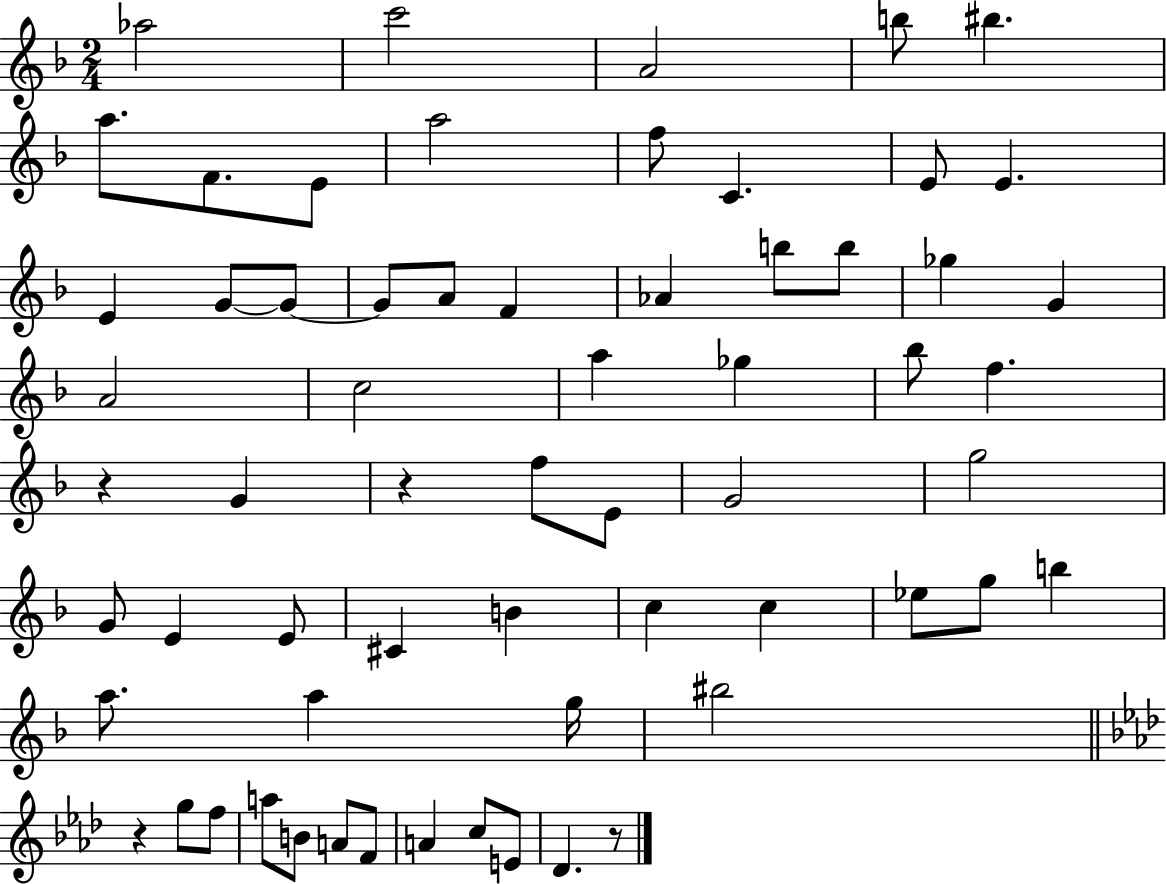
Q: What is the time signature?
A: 2/4